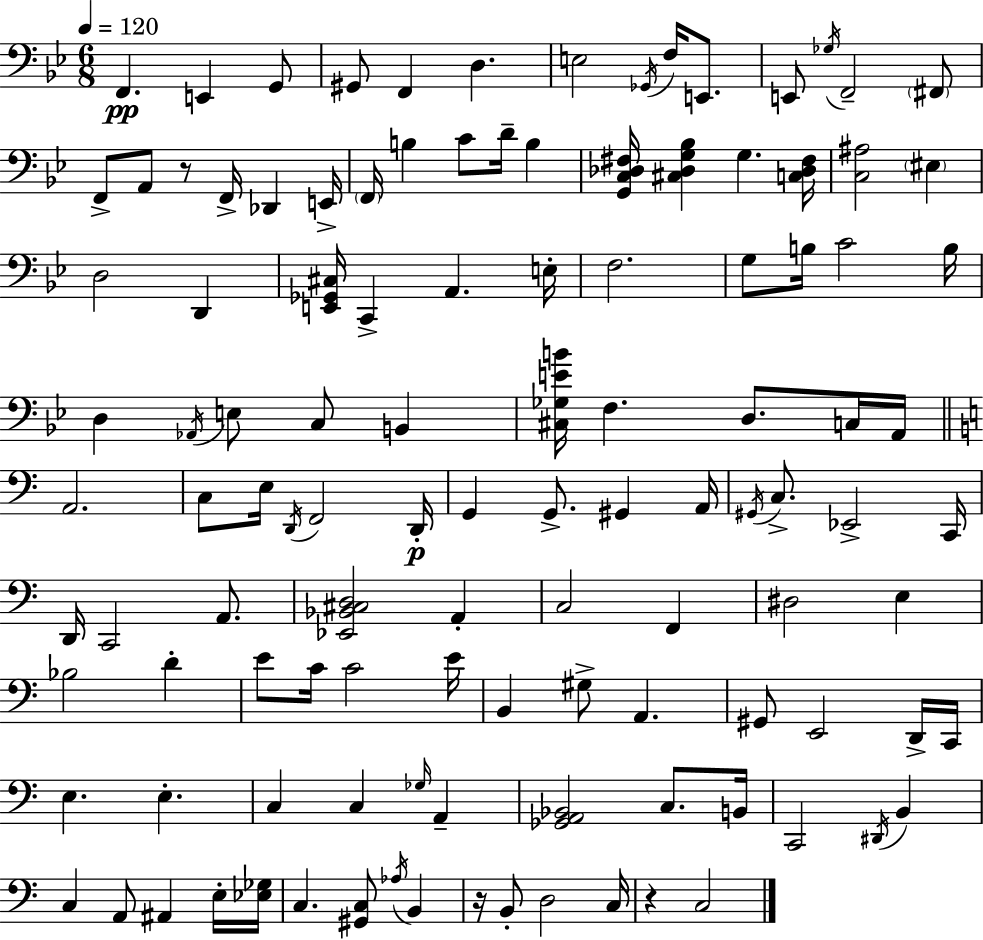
F2/q. E2/q G2/e G#2/e F2/q D3/q. E3/h {Gb2/s} F3/s E2/e. E2/e {Gb3/s} F2/h F#2/e F2/e A2/e R/e F2/s Db2/q E2/s F2/s B3/q C4/e D4/s B3/q [G2,C3,Db3,F#3]/s [C#3,Db3,G3,Bb3]/q G3/q. [C3,Db3,F#3]/s [C3,A#3]/h E#3/q D3/h D2/q [E2,Gb2,C#3]/s C2/q A2/q. E3/s F3/h. G3/e B3/s C4/h B3/s D3/q {Ab2/s} E3/e C3/e B2/q [C#3,Gb3,E4,B4]/s F3/q. D3/e. C3/s A2/s A2/h. C3/e E3/s {D2/s} F2/h D2/s G2/q G2/e. G#2/q A2/s {G#2/s} C3/e. Eb2/h C2/s D2/s C2/h A2/e. [Eb2,Bb2,C#3,D3]/h A2/q C3/h F2/q D#3/h E3/q Bb3/h D4/q E4/e C4/s C4/h E4/s B2/q G#3/e A2/q. G#2/e E2/h D2/s C2/s E3/q. E3/q. C3/q C3/q {Gb3/s} A2/q [Gb2,A2,Bb2]/h C3/e. B2/s C2/h {D#2/s} B2/q C3/q A2/e A#2/q E3/s [Eb3,Gb3]/s C3/q. [G#2,C3]/e {Ab3/s} B2/q R/s B2/e D3/h C3/s R/q C3/h